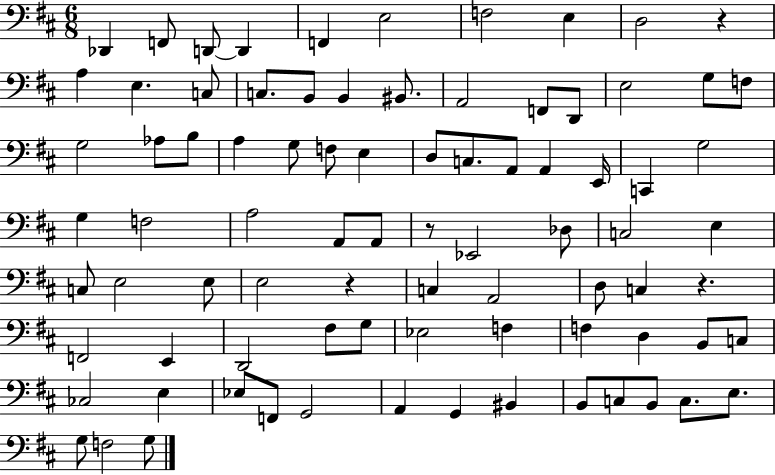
Db2/q F2/e D2/e D2/q F2/q E3/h F3/h E3/q D3/h R/q A3/q E3/q. C3/e C3/e. B2/e B2/q B#2/e. A2/h F2/e D2/e E3/h G3/e F3/e G3/h Ab3/e B3/e A3/q G3/e F3/e E3/q D3/e C3/e. A2/e A2/q E2/s C2/q G3/h G3/q F3/h A3/h A2/e A2/e R/e Eb2/h Db3/e C3/h E3/q C3/e E3/h E3/e E3/h R/q C3/q A2/h D3/e C3/q R/q. F2/h E2/q D2/h F#3/e G3/e Eb3/h F3/q F3/q D3/q B2/e C3/e Cb3/h E3/q Eb3/e F2/e G2/h A2/q G2/q B#2/q B2/e C3/e B2/e C3/e. E3/e. G3/e F3/h G3/e